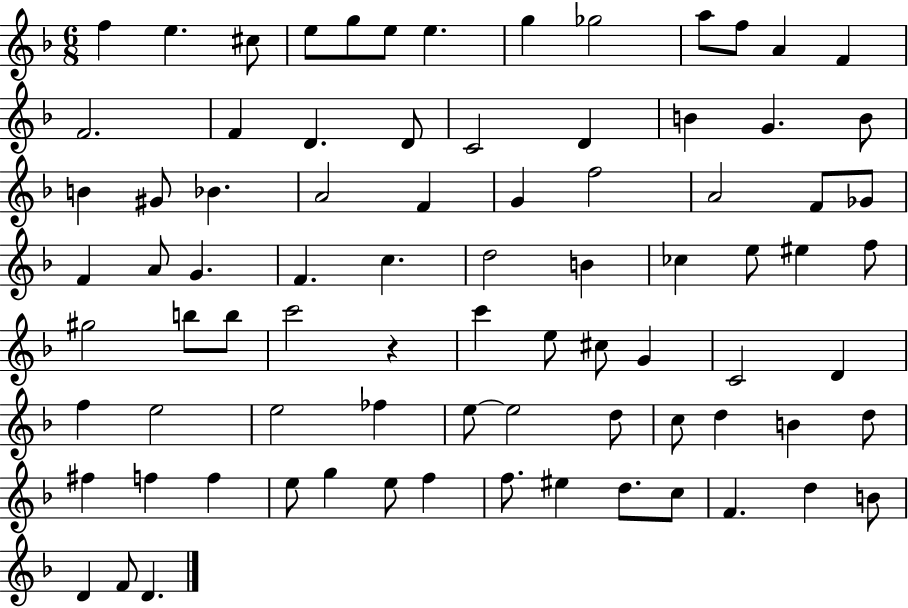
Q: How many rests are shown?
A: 1